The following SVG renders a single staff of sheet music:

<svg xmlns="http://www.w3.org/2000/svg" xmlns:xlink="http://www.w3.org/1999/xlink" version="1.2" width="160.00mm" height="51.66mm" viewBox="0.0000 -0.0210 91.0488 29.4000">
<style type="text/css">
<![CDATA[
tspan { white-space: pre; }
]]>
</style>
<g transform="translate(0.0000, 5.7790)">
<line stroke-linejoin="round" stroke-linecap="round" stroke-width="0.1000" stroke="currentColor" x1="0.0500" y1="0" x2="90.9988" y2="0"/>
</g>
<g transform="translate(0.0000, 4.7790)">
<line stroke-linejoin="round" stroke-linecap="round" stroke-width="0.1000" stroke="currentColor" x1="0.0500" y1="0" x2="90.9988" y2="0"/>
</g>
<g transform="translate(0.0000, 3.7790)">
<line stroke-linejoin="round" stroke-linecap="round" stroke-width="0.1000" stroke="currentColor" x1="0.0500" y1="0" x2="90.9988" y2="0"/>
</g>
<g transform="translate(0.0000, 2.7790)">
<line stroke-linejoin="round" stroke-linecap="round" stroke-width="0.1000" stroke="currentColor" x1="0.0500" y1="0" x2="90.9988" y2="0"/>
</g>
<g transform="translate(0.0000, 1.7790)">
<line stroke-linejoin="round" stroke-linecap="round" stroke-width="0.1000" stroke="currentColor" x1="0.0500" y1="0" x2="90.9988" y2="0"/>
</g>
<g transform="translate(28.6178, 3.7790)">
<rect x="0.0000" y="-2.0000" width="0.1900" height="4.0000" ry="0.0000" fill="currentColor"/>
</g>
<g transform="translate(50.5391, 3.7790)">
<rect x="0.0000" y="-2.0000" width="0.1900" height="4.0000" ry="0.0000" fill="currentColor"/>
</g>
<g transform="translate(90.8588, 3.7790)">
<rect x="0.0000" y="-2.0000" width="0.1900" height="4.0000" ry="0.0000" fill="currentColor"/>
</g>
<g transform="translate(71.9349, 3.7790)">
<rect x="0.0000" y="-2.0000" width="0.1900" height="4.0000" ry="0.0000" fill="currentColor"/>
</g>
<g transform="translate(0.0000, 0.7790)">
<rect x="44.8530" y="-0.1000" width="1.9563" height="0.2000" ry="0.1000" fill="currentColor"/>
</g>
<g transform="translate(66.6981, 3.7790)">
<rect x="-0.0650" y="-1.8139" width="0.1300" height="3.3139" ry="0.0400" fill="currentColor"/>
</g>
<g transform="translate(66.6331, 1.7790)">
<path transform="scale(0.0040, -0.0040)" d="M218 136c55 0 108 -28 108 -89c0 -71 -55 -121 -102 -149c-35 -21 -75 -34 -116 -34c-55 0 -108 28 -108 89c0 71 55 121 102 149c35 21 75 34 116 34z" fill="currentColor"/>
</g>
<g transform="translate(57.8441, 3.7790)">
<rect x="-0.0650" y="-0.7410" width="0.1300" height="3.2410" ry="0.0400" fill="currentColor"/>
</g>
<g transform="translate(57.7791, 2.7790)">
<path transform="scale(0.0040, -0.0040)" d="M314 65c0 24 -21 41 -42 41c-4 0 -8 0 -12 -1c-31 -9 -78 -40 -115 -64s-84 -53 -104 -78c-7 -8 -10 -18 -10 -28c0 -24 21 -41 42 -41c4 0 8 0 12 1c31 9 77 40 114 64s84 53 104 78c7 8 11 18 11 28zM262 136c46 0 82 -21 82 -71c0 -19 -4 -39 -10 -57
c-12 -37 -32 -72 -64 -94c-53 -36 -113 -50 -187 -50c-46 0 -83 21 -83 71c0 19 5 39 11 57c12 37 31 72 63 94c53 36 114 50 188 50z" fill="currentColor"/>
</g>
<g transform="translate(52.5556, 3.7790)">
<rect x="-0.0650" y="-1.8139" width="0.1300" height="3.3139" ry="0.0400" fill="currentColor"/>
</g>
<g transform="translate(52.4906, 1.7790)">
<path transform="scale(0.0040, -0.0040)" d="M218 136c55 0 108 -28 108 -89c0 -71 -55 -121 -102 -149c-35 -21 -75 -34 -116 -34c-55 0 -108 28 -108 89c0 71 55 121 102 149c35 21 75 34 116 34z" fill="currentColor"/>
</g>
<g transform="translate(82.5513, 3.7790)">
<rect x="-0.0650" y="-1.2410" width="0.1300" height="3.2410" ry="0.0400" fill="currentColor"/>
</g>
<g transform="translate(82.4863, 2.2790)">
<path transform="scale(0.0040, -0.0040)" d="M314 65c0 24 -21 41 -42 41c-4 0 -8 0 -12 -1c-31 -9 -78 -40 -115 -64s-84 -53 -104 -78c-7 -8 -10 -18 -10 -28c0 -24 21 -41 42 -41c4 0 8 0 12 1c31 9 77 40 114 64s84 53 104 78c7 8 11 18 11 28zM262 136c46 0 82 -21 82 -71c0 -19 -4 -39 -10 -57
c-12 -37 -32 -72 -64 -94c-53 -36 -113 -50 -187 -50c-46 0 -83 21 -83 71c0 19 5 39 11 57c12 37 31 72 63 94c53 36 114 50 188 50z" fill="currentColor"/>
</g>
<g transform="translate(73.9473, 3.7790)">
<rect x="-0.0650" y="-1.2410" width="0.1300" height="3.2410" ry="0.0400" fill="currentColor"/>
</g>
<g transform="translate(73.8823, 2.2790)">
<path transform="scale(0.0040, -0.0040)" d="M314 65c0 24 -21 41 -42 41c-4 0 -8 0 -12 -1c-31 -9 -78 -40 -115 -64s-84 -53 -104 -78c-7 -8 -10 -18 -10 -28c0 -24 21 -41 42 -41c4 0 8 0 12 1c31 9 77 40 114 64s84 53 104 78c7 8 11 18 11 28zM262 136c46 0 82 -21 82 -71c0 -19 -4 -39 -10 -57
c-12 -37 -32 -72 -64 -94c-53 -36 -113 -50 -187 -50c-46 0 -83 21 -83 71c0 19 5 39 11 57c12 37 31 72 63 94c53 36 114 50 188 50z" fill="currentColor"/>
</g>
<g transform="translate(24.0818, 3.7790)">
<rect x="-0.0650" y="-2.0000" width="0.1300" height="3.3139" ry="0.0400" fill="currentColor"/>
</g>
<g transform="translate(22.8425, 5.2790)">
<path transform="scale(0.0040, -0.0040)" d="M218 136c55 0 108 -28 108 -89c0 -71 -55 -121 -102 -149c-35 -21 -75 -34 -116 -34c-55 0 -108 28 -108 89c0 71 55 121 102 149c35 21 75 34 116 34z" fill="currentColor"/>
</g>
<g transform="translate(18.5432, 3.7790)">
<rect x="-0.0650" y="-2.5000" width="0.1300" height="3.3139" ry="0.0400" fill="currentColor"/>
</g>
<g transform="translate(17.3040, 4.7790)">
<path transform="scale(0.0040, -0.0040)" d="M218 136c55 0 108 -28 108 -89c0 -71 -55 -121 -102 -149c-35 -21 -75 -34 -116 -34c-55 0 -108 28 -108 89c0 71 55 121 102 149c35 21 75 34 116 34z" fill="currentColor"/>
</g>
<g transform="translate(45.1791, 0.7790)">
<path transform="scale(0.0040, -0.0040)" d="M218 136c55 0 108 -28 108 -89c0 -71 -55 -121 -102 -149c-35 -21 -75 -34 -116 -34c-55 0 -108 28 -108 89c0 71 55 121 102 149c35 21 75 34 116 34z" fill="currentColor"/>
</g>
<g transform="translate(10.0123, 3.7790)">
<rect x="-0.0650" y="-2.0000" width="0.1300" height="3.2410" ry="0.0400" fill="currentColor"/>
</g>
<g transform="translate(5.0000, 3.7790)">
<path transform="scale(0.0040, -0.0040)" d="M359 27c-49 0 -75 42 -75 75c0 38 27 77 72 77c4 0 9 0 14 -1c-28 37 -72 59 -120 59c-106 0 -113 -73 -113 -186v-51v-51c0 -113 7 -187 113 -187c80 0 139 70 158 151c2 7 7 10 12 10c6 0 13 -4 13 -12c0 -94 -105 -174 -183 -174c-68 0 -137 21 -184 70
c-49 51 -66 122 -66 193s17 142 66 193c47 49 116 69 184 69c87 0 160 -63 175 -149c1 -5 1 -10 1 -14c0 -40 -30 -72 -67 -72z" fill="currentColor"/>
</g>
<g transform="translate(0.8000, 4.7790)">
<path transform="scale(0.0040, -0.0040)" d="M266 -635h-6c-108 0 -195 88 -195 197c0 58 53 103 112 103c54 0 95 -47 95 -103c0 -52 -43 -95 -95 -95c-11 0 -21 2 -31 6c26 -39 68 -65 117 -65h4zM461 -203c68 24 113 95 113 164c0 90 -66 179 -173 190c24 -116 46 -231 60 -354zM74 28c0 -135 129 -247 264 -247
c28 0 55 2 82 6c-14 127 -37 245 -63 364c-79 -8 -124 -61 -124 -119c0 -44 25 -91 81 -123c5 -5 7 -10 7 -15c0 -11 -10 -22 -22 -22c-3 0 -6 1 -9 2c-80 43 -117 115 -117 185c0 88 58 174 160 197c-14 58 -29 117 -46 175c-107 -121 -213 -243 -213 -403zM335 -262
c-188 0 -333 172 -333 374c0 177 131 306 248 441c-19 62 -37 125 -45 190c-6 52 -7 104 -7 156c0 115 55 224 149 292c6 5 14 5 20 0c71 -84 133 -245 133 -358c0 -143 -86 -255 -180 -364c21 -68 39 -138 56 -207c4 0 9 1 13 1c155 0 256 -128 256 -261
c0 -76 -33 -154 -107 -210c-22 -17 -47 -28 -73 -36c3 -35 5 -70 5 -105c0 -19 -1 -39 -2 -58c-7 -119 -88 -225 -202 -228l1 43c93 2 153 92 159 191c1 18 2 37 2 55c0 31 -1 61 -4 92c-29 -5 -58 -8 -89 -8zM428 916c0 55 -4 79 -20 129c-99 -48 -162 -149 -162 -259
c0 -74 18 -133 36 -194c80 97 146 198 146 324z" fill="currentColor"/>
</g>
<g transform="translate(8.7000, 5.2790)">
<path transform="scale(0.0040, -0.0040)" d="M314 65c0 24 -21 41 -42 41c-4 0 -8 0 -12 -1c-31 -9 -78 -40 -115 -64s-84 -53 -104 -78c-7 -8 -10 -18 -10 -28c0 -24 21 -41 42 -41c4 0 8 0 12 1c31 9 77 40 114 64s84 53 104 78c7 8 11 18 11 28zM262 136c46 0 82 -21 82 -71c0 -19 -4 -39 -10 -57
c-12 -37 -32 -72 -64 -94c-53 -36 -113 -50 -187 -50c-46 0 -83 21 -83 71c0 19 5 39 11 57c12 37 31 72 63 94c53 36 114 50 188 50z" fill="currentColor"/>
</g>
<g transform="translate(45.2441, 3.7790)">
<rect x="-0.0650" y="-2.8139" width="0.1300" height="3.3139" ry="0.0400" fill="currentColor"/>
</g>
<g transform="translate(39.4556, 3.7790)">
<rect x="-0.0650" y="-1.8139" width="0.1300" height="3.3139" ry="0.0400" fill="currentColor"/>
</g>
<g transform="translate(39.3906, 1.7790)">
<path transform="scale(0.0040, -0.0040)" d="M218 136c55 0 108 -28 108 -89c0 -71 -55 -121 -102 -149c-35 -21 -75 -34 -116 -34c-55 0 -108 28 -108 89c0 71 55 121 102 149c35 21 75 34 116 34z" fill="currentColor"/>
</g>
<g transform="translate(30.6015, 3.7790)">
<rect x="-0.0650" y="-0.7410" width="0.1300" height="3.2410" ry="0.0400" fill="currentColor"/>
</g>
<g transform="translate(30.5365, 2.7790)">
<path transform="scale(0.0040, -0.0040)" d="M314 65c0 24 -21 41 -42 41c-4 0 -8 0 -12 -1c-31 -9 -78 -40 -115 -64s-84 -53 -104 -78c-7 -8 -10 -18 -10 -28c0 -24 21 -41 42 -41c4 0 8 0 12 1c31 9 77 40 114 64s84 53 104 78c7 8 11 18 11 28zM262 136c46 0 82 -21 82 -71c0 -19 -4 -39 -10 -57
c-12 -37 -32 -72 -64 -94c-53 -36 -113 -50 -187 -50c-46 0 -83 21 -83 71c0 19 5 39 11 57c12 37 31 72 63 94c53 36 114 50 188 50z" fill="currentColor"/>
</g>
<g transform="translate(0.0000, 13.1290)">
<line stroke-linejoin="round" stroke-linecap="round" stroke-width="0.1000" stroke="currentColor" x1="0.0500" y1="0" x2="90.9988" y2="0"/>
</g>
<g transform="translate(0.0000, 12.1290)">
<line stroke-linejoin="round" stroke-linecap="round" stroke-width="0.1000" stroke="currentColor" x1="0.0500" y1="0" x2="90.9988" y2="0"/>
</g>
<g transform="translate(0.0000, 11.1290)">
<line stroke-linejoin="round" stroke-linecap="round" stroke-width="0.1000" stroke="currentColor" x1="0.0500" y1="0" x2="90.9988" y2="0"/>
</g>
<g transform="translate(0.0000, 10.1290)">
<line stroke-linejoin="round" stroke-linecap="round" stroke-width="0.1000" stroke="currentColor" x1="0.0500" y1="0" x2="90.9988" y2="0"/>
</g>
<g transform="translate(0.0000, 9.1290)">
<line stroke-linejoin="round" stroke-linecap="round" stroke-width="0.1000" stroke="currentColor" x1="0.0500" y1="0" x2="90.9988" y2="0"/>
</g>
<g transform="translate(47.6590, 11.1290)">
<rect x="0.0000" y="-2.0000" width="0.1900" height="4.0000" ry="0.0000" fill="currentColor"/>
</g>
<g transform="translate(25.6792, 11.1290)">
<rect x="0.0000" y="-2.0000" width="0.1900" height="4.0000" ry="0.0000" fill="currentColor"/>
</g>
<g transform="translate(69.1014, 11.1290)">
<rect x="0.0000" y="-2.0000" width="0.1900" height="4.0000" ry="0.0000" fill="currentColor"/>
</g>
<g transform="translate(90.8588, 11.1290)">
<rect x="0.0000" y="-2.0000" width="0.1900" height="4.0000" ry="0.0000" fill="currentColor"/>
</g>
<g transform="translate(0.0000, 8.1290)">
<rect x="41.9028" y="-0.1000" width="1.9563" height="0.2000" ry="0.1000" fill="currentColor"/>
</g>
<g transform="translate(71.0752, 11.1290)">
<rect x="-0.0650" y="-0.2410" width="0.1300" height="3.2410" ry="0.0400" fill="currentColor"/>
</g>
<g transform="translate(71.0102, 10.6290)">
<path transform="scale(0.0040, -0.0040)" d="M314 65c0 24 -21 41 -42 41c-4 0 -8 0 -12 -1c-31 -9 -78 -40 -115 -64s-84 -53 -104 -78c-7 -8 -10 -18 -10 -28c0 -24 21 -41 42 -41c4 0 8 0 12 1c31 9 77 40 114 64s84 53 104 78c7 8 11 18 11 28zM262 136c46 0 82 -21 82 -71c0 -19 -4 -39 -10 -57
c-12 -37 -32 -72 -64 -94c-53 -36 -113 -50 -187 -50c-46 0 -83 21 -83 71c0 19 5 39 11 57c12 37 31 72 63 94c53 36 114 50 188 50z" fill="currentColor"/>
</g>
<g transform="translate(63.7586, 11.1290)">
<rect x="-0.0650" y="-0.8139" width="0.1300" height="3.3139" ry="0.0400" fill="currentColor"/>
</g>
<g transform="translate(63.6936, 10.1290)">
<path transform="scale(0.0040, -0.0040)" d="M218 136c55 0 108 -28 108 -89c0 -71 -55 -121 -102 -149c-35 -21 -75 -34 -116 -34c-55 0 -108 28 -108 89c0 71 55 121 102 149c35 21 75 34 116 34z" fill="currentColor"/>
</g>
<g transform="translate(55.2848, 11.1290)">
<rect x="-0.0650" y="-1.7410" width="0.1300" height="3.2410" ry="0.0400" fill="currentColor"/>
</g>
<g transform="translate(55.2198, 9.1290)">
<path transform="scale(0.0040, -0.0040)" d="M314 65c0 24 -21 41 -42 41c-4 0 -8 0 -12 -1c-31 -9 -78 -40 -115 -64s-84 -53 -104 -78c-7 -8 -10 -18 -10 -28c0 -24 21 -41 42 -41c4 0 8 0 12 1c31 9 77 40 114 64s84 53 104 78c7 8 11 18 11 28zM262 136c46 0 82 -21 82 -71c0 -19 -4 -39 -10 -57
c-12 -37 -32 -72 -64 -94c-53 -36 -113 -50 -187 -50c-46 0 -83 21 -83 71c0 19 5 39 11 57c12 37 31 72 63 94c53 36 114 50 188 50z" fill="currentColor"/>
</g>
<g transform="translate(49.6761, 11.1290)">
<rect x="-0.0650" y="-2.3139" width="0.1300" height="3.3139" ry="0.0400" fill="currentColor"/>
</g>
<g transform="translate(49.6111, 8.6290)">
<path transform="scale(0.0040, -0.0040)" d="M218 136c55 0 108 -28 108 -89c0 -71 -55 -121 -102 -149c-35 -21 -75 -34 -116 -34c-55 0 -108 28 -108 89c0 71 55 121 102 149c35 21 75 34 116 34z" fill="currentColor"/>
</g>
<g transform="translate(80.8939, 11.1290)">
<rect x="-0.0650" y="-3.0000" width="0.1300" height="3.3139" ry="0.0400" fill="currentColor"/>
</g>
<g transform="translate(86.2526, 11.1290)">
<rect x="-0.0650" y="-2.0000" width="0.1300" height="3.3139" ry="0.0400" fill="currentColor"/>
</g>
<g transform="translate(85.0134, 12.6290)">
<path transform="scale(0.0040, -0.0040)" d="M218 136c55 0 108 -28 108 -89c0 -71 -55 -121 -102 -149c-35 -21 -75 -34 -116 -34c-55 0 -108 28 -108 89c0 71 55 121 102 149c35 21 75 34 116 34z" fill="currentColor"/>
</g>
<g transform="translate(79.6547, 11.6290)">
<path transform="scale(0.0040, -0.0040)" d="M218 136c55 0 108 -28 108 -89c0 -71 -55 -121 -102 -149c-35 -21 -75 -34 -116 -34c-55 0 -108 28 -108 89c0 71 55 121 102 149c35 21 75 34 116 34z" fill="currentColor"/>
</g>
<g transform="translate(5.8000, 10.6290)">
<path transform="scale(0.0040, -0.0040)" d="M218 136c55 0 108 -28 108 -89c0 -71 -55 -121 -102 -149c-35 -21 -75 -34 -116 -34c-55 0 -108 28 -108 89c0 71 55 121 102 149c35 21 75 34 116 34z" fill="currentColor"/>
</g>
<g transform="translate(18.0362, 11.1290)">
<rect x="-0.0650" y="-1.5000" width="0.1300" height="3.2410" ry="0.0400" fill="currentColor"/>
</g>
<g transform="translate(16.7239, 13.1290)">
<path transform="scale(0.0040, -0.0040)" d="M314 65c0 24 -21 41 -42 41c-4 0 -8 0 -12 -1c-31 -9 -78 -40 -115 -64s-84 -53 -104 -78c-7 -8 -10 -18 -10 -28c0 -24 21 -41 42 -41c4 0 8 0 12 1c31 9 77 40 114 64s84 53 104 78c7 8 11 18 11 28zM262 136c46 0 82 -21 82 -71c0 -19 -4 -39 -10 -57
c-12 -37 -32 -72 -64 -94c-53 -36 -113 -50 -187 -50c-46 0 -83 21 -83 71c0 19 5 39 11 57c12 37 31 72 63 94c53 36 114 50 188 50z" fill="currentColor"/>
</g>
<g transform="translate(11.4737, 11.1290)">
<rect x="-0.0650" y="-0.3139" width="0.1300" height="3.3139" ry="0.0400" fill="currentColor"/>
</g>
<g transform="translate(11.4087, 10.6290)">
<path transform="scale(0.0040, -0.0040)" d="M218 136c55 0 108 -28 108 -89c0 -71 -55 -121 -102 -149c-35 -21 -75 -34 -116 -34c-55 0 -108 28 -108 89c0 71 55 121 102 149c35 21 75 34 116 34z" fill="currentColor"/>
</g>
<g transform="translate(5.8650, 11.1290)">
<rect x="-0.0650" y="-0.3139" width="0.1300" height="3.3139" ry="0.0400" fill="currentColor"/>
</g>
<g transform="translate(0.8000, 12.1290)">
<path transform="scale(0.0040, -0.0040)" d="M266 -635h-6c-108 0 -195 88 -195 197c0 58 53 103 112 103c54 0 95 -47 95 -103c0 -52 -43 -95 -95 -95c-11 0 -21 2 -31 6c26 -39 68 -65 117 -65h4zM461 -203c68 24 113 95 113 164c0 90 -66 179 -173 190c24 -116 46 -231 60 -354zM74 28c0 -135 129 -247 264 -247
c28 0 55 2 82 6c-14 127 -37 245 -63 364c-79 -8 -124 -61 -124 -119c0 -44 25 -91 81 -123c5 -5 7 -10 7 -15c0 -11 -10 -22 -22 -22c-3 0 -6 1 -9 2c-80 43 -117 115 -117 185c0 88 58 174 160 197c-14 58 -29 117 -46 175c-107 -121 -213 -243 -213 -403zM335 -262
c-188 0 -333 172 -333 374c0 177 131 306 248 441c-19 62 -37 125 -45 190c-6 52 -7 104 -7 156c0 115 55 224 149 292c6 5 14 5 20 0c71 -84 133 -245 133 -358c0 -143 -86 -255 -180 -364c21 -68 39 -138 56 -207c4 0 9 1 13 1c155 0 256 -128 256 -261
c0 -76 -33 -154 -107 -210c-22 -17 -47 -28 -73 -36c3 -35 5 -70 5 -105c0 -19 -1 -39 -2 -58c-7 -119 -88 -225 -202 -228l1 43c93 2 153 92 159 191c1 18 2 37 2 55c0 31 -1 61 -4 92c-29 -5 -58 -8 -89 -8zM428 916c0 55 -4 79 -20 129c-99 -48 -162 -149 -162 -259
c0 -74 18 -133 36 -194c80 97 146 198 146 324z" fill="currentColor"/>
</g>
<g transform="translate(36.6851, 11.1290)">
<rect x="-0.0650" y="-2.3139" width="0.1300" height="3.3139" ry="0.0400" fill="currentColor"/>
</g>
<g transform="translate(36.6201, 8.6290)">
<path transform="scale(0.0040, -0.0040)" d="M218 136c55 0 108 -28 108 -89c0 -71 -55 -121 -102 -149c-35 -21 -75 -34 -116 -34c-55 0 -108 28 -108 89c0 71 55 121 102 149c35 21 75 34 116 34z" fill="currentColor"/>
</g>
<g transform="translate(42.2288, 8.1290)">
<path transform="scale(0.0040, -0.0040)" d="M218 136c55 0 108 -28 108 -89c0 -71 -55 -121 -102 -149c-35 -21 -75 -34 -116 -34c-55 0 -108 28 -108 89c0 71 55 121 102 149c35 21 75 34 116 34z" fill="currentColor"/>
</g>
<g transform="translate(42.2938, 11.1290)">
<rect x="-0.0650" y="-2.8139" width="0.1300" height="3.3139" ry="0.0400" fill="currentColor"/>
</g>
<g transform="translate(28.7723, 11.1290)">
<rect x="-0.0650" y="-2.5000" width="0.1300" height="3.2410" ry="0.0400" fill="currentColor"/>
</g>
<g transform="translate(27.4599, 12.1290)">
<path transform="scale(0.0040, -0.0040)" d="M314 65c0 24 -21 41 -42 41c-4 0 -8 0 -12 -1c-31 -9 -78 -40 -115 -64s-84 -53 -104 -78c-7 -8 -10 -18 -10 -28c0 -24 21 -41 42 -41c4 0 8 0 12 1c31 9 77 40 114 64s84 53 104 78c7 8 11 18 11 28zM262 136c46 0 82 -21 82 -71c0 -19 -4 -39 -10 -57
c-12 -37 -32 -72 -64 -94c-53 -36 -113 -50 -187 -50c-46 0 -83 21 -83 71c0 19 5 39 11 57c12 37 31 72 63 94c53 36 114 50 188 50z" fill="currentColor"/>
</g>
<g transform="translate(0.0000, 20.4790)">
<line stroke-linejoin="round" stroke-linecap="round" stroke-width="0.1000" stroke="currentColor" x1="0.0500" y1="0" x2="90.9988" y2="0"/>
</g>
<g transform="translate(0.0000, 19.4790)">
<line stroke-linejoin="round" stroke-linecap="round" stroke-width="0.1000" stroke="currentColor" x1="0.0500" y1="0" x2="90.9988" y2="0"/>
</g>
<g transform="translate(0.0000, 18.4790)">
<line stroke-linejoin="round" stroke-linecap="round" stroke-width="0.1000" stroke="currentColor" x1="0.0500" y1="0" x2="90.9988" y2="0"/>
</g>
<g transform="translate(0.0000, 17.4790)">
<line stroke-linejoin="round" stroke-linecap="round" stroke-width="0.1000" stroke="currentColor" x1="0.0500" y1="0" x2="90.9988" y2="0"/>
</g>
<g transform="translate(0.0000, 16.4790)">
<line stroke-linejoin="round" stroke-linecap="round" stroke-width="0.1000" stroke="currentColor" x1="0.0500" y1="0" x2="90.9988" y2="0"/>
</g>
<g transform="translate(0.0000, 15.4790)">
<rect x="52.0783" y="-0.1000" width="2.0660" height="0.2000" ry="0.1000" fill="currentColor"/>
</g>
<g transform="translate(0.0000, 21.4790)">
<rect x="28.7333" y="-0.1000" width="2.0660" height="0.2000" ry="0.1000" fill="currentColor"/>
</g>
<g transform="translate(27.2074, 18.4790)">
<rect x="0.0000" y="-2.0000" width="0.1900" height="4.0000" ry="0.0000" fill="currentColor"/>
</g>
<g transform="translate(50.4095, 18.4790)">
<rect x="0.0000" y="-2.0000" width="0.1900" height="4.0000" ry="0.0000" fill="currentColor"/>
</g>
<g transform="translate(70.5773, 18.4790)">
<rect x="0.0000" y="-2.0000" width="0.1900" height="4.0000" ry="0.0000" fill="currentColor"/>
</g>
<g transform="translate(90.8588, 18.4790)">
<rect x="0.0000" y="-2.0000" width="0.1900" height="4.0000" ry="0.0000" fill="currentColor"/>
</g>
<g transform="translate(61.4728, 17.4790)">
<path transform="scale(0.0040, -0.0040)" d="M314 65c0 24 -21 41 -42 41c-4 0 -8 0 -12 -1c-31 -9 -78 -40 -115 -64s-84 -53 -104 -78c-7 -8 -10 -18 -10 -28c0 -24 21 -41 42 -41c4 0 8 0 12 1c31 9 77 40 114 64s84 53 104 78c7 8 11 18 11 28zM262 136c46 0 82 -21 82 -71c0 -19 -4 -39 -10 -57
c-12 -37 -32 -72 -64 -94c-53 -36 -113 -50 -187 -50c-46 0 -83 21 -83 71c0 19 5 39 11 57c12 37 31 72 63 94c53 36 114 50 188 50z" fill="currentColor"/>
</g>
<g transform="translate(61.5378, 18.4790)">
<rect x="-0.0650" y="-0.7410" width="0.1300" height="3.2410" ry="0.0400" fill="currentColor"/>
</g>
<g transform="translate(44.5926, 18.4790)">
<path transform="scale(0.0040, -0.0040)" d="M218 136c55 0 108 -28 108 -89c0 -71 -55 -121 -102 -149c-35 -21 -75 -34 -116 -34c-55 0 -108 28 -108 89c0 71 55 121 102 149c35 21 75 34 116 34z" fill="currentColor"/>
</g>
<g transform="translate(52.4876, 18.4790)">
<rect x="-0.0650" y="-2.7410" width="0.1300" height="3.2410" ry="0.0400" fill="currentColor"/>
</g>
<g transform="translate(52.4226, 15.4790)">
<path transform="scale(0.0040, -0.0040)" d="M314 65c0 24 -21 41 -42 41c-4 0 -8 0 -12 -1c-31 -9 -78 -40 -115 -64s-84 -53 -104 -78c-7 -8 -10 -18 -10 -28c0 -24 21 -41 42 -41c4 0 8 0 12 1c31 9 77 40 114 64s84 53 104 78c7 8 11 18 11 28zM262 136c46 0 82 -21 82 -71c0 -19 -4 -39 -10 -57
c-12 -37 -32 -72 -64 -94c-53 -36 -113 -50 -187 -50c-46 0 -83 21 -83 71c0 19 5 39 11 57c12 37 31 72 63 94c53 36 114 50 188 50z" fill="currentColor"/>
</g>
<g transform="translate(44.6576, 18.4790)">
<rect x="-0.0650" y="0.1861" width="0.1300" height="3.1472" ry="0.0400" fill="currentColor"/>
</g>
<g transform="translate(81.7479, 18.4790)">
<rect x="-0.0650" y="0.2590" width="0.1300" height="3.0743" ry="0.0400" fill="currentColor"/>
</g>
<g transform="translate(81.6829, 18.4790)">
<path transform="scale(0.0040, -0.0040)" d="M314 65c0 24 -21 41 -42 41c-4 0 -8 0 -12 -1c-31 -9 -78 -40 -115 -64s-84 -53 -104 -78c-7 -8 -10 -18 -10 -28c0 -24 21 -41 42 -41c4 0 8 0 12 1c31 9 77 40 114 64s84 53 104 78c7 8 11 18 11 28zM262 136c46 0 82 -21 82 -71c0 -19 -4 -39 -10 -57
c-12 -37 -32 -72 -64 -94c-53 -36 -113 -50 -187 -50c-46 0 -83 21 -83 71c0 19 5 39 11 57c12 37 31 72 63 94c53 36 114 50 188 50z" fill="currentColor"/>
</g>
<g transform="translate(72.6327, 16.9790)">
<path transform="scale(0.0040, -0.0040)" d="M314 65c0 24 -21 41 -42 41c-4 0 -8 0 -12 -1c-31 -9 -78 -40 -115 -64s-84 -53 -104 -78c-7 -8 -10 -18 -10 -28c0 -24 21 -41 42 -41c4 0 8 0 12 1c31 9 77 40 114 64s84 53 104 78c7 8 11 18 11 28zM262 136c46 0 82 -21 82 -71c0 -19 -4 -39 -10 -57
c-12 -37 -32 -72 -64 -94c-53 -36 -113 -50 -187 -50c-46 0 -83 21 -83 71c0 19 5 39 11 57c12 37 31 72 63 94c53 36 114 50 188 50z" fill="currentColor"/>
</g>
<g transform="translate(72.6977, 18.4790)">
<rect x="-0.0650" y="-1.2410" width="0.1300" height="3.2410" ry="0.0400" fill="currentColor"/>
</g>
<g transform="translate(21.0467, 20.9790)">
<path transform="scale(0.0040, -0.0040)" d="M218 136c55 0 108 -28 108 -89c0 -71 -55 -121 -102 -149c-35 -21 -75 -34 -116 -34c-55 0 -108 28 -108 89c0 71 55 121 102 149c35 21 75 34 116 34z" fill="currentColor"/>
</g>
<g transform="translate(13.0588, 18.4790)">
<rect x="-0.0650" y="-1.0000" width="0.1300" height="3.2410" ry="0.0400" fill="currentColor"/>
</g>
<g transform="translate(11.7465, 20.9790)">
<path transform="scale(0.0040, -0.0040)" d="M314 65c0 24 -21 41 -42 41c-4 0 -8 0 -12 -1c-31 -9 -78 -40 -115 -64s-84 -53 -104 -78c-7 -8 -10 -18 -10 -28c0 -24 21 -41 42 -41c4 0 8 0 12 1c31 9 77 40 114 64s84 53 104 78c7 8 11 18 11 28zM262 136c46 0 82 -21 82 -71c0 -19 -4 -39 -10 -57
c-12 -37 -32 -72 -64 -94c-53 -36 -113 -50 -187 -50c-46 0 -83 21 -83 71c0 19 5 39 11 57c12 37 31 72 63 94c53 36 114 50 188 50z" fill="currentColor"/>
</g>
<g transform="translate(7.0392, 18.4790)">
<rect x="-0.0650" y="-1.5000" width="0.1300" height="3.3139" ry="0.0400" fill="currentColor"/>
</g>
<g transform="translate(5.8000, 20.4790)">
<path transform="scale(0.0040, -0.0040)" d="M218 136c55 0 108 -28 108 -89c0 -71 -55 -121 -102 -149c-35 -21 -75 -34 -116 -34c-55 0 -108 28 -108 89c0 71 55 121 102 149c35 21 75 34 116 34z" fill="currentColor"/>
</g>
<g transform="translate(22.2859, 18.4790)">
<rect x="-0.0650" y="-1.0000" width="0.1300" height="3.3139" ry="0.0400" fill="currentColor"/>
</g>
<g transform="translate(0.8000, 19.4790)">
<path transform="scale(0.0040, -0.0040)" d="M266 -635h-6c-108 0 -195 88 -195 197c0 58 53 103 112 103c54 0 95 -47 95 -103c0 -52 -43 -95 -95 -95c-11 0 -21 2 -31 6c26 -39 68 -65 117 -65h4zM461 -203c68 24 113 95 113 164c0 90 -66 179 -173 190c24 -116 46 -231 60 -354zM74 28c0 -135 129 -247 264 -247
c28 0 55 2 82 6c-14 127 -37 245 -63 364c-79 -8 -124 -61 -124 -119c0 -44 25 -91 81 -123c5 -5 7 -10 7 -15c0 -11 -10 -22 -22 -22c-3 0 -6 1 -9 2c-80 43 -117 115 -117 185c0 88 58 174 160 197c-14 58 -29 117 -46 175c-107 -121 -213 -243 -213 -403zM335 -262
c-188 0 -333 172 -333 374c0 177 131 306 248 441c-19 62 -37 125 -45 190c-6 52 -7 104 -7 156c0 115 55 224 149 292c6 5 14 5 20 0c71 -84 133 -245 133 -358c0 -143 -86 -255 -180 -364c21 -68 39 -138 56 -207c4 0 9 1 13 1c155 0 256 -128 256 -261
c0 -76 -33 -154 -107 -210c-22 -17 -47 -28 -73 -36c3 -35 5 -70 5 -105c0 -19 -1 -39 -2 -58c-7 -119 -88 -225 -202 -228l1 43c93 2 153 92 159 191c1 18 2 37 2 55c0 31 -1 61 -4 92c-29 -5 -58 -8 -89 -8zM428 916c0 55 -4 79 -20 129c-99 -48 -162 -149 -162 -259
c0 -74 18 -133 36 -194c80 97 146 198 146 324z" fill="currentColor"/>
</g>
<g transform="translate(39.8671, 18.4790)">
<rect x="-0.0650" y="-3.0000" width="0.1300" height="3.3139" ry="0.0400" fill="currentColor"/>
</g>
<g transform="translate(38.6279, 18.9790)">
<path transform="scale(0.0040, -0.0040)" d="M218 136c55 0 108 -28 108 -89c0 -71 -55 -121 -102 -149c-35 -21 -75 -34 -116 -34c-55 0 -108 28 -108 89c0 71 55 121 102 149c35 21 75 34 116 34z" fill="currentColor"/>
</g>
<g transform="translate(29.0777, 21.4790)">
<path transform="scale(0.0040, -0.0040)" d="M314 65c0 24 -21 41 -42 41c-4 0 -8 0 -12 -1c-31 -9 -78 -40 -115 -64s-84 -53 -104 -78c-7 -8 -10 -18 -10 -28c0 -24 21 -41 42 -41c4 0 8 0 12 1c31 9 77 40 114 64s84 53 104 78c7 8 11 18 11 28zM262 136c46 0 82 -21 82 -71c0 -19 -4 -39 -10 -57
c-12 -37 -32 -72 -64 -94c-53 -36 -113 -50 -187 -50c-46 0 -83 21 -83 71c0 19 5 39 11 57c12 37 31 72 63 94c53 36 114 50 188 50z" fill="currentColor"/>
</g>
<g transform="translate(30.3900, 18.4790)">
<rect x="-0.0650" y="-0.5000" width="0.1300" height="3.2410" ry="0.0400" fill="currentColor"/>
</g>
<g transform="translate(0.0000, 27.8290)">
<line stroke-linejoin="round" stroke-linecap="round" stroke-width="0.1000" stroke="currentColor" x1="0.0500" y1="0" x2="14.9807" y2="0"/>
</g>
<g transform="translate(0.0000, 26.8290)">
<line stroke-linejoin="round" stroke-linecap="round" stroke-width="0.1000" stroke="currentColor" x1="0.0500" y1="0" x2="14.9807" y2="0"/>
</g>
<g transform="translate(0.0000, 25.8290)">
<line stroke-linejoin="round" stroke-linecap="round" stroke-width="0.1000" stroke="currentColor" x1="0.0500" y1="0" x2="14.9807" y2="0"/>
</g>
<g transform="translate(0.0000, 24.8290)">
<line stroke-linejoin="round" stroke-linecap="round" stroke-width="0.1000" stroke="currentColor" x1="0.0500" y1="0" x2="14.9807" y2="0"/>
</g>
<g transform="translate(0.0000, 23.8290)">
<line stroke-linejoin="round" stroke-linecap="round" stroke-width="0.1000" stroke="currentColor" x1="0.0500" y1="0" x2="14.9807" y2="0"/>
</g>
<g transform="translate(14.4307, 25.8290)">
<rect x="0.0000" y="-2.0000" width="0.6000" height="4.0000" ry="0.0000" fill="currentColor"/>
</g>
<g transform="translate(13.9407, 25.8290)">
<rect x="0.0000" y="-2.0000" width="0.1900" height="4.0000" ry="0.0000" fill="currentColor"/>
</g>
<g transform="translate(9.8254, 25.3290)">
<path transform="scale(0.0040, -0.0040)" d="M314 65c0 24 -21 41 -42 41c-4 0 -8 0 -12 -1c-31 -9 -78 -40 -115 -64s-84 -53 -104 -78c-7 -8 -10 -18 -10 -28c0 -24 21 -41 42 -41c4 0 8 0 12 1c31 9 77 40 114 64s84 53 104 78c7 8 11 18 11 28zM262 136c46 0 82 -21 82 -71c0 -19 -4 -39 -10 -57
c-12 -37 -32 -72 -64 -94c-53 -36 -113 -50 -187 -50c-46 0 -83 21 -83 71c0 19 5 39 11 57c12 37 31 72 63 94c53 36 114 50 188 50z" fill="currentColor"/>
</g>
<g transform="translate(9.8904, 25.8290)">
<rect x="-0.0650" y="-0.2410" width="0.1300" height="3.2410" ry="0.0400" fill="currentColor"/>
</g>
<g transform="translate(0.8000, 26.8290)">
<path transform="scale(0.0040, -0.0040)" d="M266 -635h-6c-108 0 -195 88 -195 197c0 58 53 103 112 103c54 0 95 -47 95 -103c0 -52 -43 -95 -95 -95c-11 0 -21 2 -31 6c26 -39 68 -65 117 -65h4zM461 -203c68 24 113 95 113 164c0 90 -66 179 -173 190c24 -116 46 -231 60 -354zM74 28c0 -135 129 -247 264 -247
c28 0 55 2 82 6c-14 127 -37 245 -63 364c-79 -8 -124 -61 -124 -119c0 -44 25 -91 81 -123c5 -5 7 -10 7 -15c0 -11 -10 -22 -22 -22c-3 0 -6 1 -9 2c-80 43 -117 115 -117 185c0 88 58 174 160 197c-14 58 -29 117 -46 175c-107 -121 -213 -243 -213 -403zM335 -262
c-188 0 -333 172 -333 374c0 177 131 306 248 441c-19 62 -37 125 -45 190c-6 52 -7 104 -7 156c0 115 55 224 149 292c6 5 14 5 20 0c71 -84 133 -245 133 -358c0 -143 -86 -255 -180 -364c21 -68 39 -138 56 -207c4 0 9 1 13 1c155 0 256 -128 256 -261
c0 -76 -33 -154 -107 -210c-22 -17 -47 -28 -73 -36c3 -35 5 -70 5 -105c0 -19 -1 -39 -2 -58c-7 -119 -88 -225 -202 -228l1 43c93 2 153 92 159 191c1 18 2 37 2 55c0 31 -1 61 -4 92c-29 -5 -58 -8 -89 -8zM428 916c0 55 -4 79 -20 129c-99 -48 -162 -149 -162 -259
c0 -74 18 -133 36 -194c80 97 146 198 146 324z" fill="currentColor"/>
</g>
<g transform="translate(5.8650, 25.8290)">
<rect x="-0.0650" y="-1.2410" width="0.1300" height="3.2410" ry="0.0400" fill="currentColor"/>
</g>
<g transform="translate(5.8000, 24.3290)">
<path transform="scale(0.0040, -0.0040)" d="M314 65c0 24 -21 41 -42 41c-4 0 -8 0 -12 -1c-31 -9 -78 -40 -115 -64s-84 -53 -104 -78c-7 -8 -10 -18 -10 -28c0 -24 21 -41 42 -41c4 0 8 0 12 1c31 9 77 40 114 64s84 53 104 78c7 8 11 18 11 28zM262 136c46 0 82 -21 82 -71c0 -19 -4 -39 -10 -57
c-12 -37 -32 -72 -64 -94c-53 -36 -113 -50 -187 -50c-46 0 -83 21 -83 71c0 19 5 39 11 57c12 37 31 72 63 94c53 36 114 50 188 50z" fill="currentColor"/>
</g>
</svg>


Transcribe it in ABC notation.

X:1
T:
M:C
L:1/8
K:C
F4 G2 F2 | d4 f2 a2 | f2 d4 f2 | e4 e4 |
c2 c2 E4 | G4 g2 a2 | g2 f4 d2 | c4 A2 F2 |
E2 D4 D2 | C4 A2 B2 | a4 d4 | e4 B4 |
e4 c4 |]